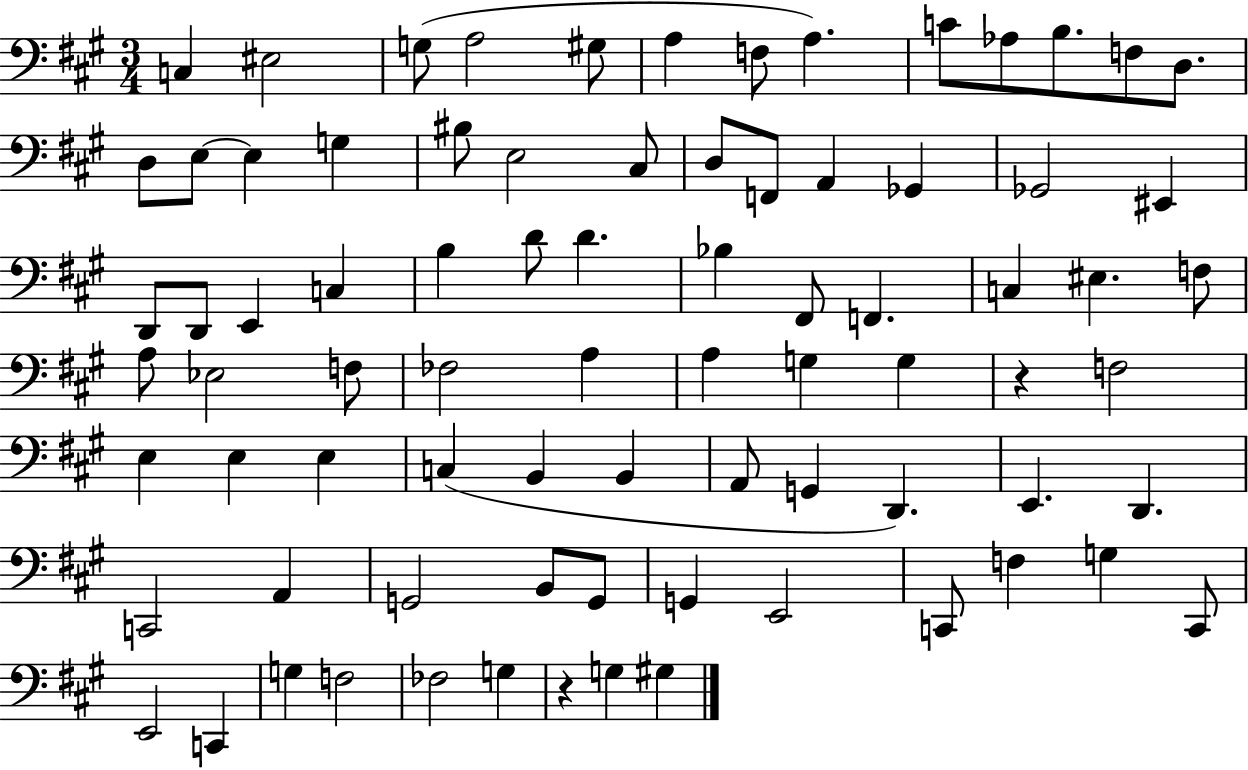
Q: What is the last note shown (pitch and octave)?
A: G#3